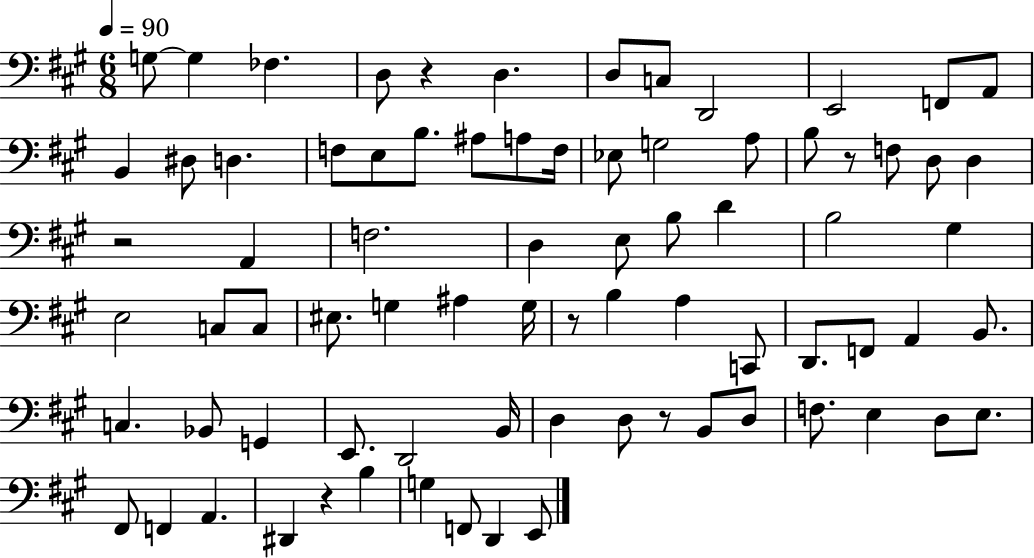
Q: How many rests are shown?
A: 6